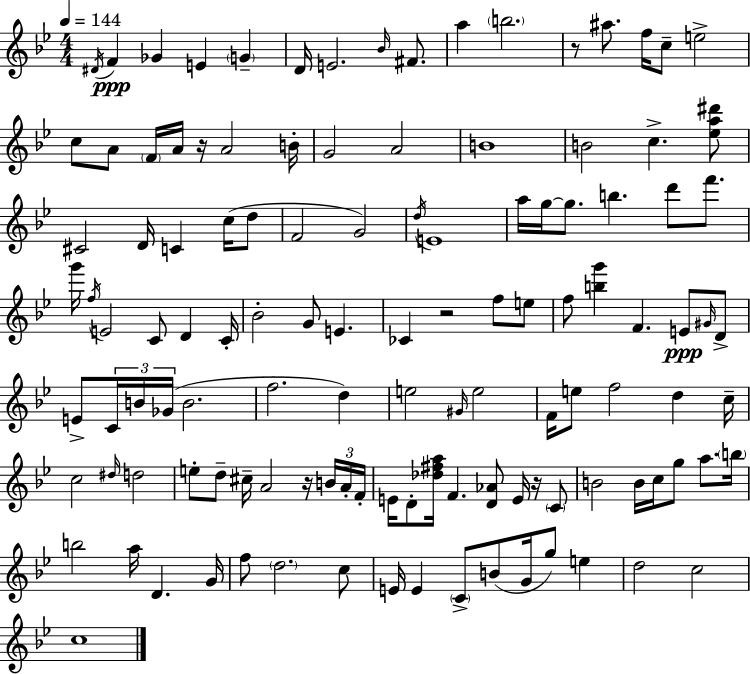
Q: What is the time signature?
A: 4/4